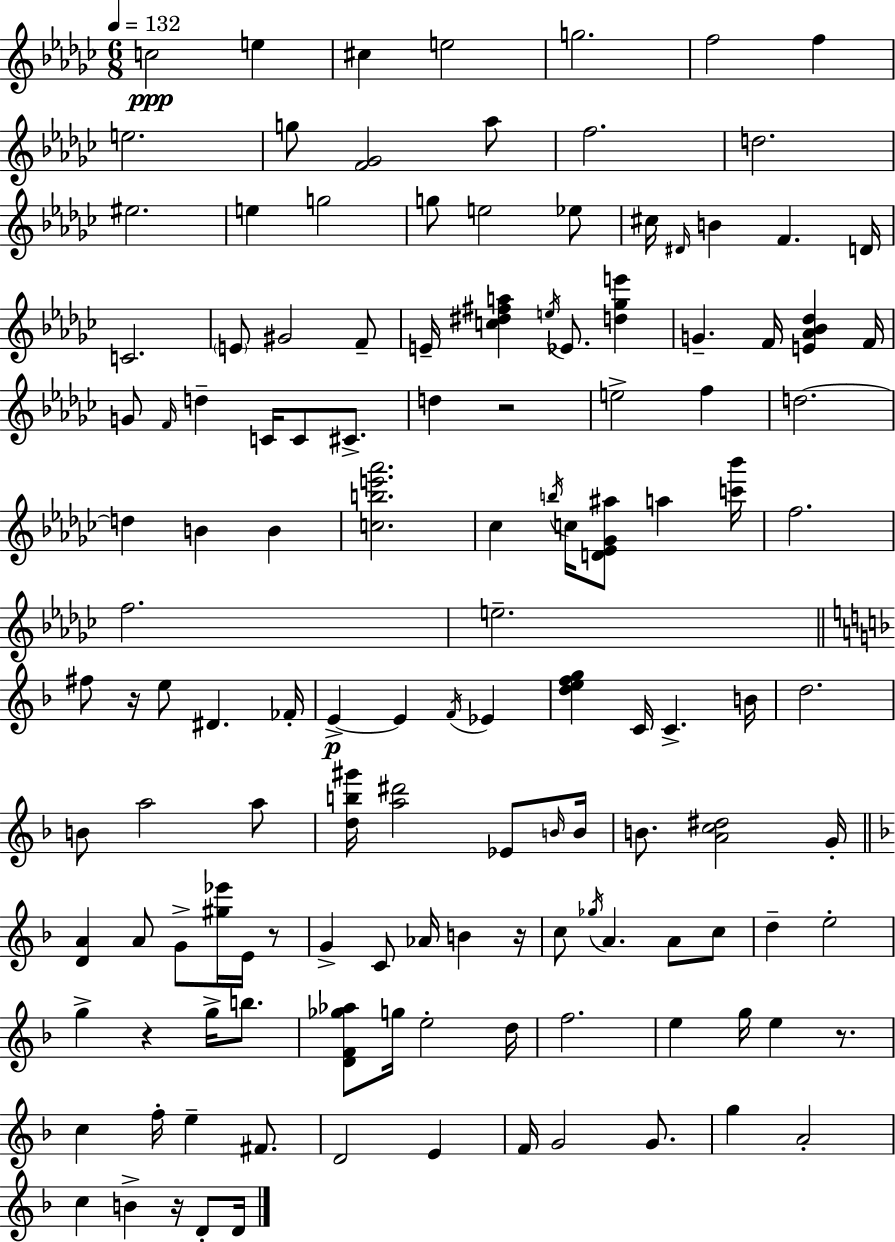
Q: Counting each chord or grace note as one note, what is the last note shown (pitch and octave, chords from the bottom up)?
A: D4